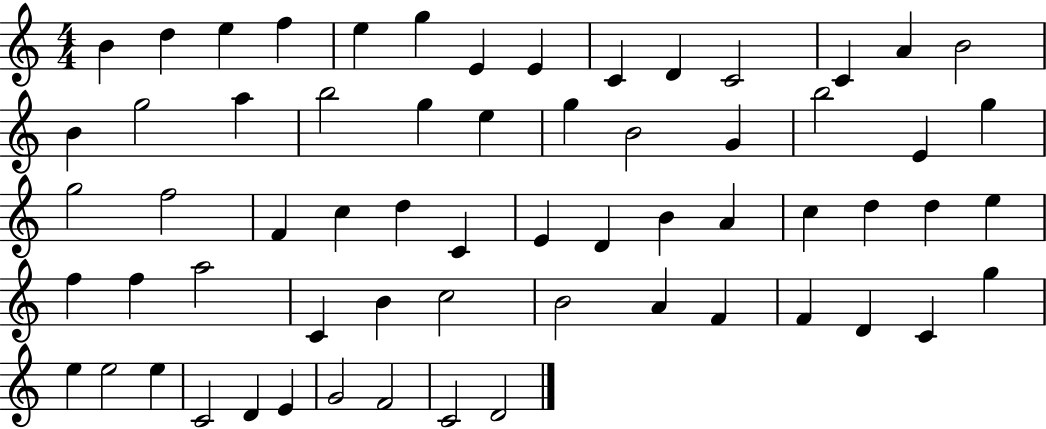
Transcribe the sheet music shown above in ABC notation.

X:1
T:
M:4/4
L:1/8
K:C
B2 d2 e2 f2 | e2 g2 E2 E2 | C2 D2 C4 | C2 A2 B4 |
B2 g4 a2 | b4 g2 e2 | g2 B4 G2 | b4 E2 g2 |
g4 f4 | F2 c2 d2 C2 | E2 D2 B2 A2 | c2 d2 d2 e2 |
f2 f2 a4 | C2 B2 c4 | B4 A2 F2 | F2 D2 C2 g2 |
e2 e4 e2 | C4 D2 E2 | G4 F4 | C4 D4 |]